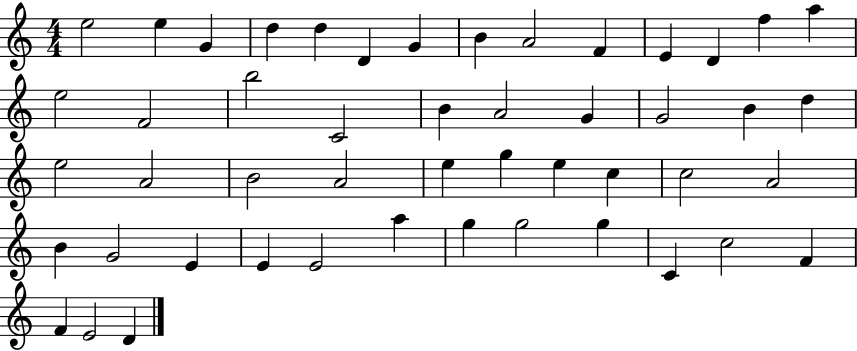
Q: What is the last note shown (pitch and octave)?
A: D4